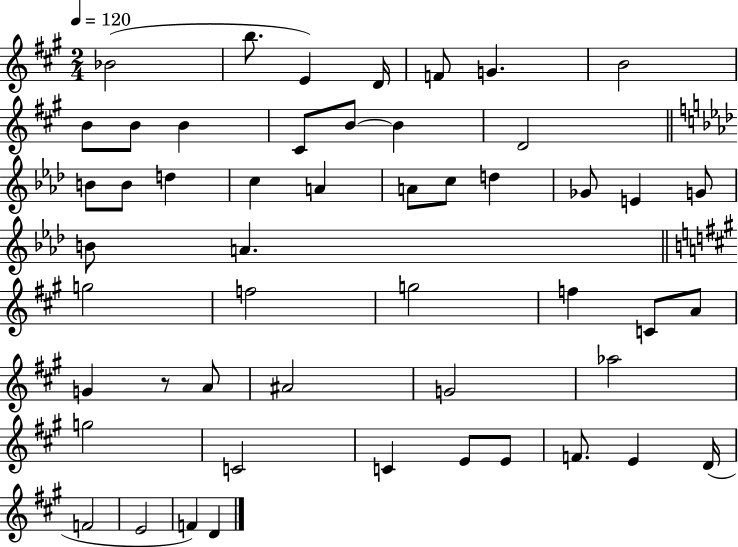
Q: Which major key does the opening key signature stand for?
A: A major